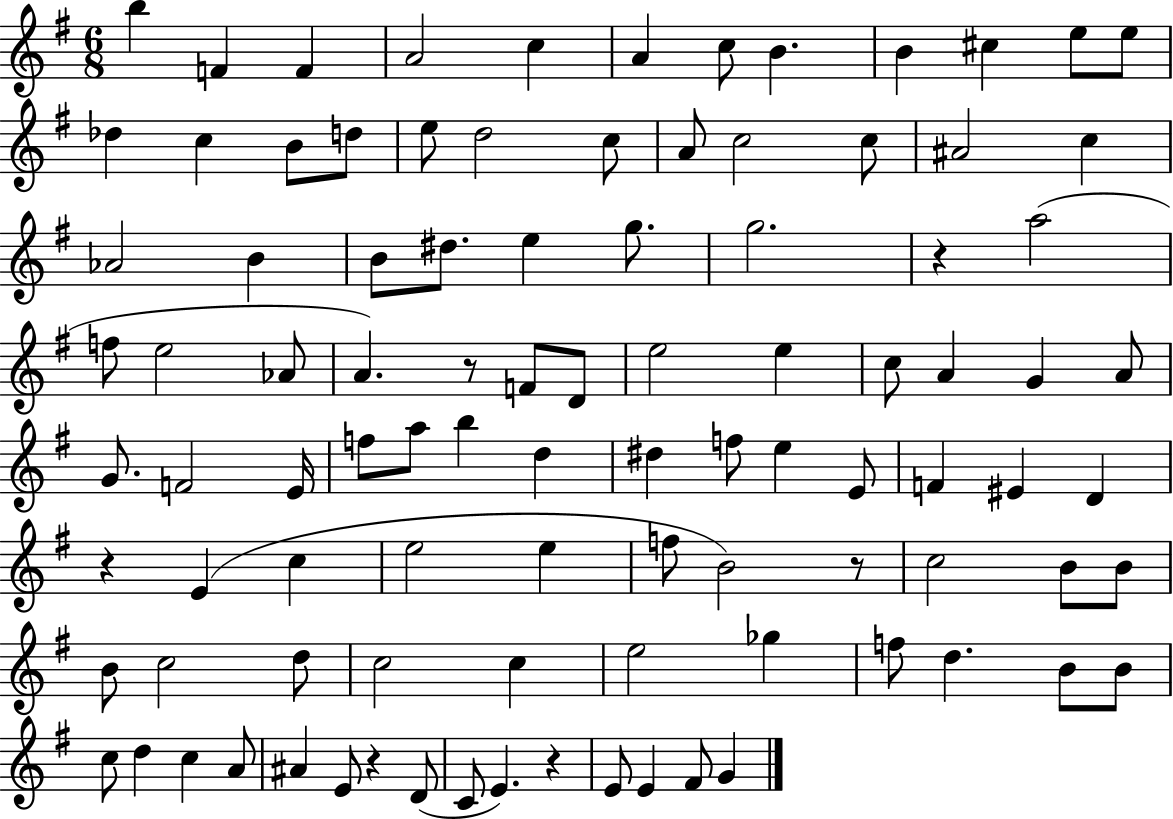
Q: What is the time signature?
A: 6/8